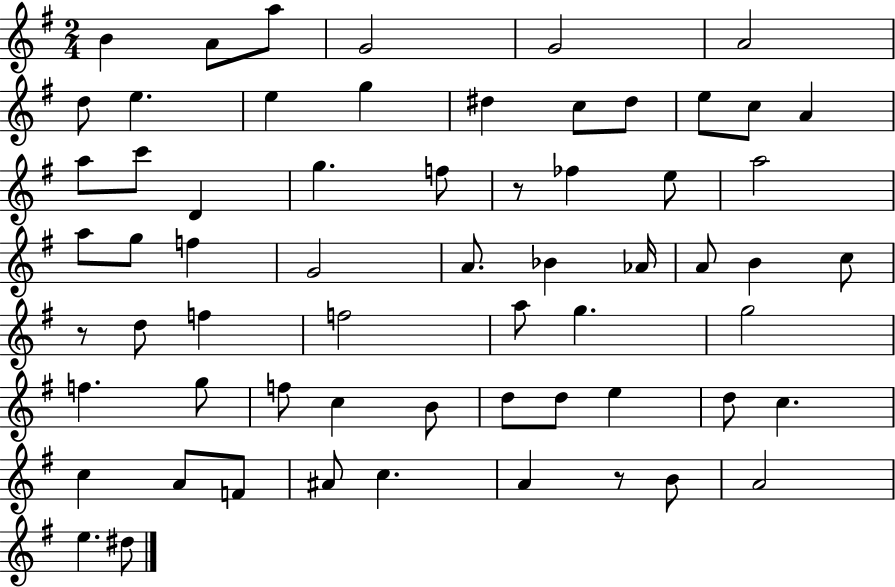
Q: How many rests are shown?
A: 3